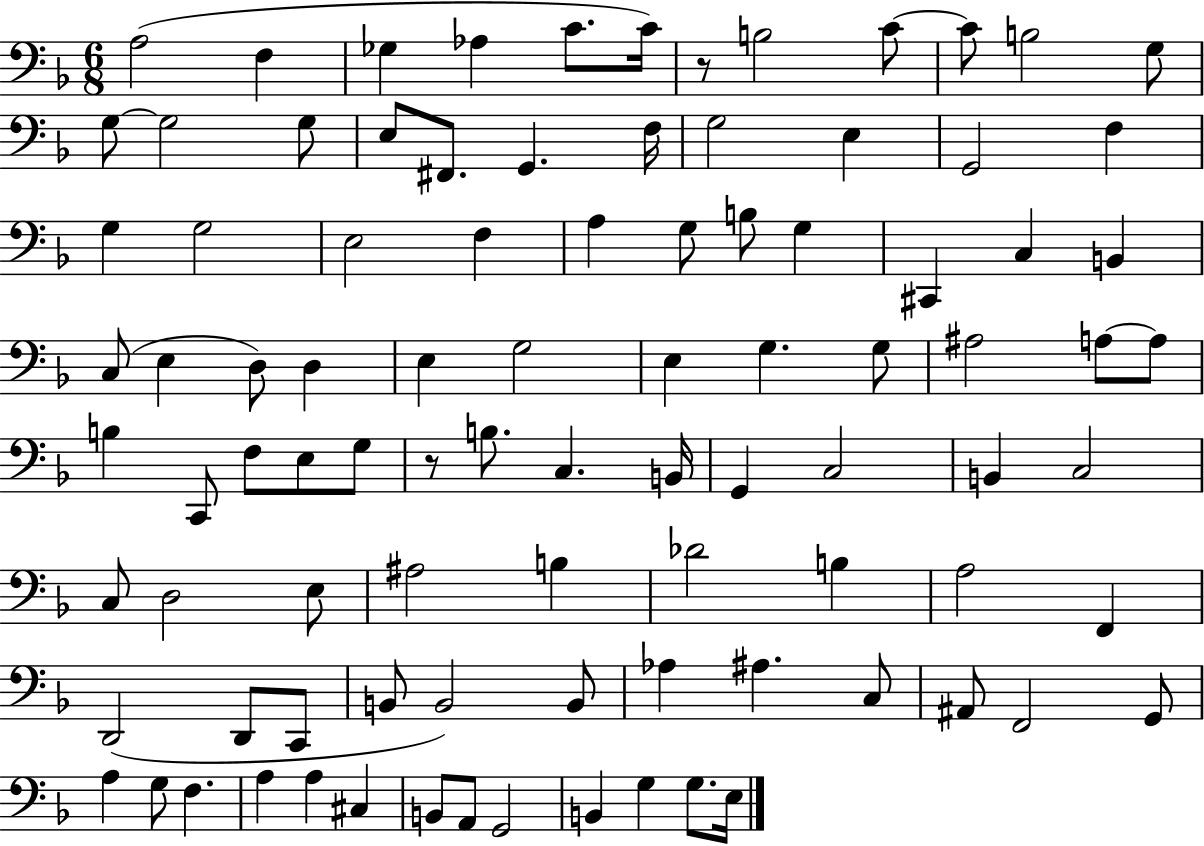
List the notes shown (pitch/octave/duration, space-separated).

A3/h F3/q Gb3/q Ab3/q C4/e. C4/s R/e B3/h C4/e C4/e B3/h G3/e G3/e G3/h G3/e E3/e F#2/e. G2/q. F3/s G3/h E3/q G2/h F3/q G3/q G3/h E3/h F3/q A3/q G3/e B3/e G3/q C#2/q C3/q B2/q C3/e E3/q D3/e D3/q E3/q G3/h E3/q G3/q. G3/e A#3/h A3/e A3/e B3/q C2/e F3/e E3/e G3/e R/e B3/e. C3/q. B2/s G2/q C3/h B2/q C3/h C3/e D3/h E3/e A#3/h B3/q Db4/h B3/q A3/h F2/q D2/h D2/e C2/e B2/e B2/h B2/e Ab3/q A#3/q. C3/e A#2/e F2/h G2/e A3/q G3/e F3/q. A3/q A3/q C#3/q B2/e A2/e G2/h B2/q G3/q G3/e. E3/s